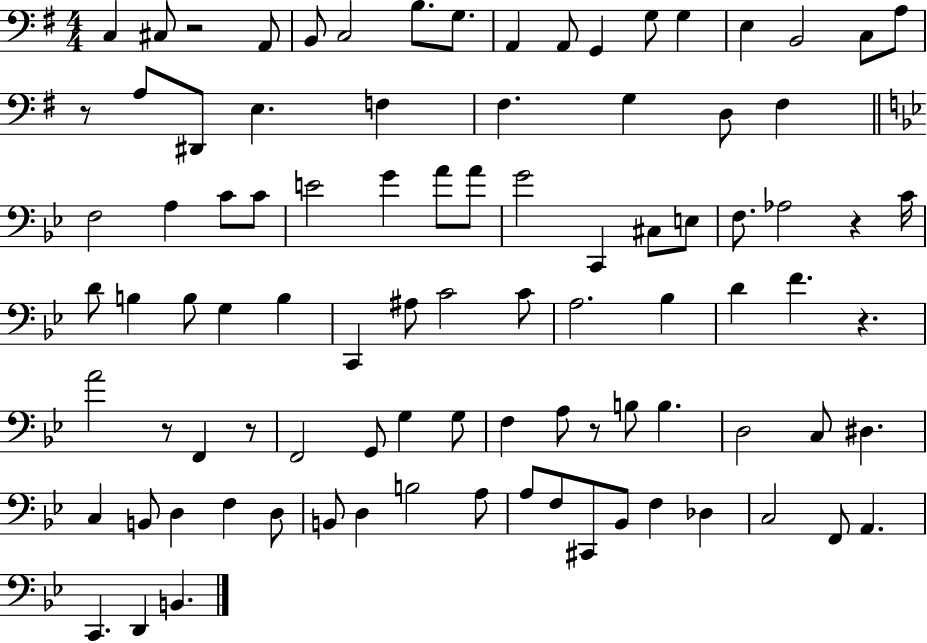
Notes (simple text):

C3/q C#3/e R/h A2/e B2/e C3/h B3/e. G3/e. A2/q A2/e G2/q G3/e G3/q E3/q B2/h C3/e A3/e R/e A3/e D#2/e E3/q. F3/q F#3/q. G3/q D3/e F#3/q F3/h A3/q C4/e C4/e E4/h G4/q A4/e A4/e G4/h C2/q C#3/e E3/e F3/e. Ab3/h R/q C4/s D4/e B3/q B3/e G3/q B3/q C2/q A#3/e C4/h C4/e A3/h. Bb3/q D4/q F4/q. R/q. A4/h R/e F2/q R/e F2/h G2/e G3/q G3/e F3/q A3/e R/e B3/e B3/q. D3/h C3/e D#3/q. C3/q B2/e D3/q F3/q D3/e B2/e D3/q B3/h A3/e A3/e F3/e C#2/e Bb2/e F3/q Db3/q C3/h F2/e A2/q. C2/q. D2/q B2/q.